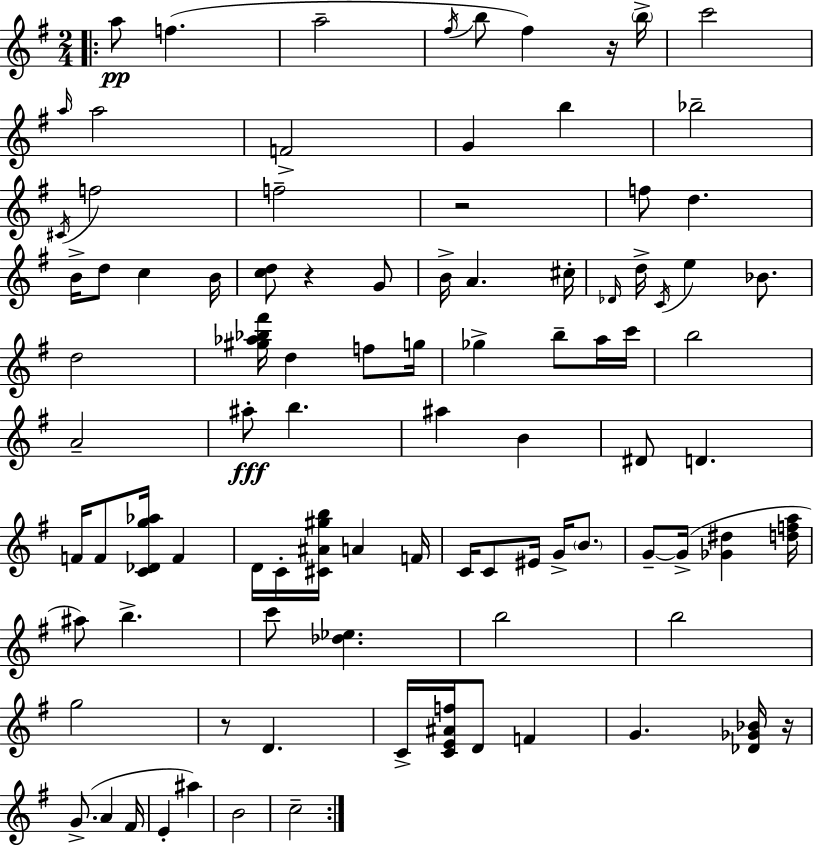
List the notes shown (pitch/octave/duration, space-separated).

A5/e F5/q. A5/h {F#5/s} B5/e F#5/q R/s B5/s C6/h {A5/s} A5/h F4/h G4/q B5/q Bb5/h {C#4/s} F5/h F5/h R/h F5/e D5/q. B4/s D5/e C5/q B4/s [C5,D5]/e R/q G4/e B4/s A4/q. C#5/s {Db4/s} D5/s {C4/s} E5/q Bb4/e. D5/h [G#5,Ab5,Bb5,F#6]/s D5/q F5/e G5/s Gb5/q B5/e A5/s C6/s B5/h A4/h A#5/e B5/q. A#5/q B4/q D#4/e D4/q. F4/s F4/e [C4,Db4,G5,Ab5]/s F4/q D4/s C4/s [C#4,A#4,G#5,B5]/s A4/q F4/s C4/s C4/e E#4/s G4/s B4/e. G4/e G4/s [Gb4,D#5]/q [D5,F5,A5]/s A#5/e B5/q. C6/e [Db5,Eb5]/q. B5/h B5/h G5/h R/e D4/q. C4/s [C4,E4,A#4,F5]/s D4/e F4/q G4/q. [Db4,Gb4,Bb4]/s R/s G4/e. A4/q F#4/s E4/q A#5/q B4/h C5/h